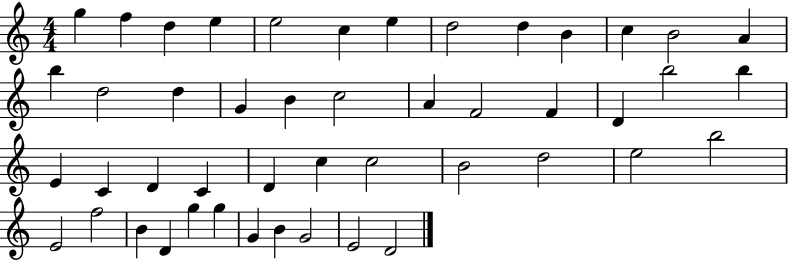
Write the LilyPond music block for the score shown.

{
  \clef treble
  \numericTimeSignature
  \time 4/4
  \key c \major
  g''4 f''4 d''4 e''4 | e''2 c''4 e''4 | d''2 d''4 b'4 | c''4 b'2 a'4 | \break b''4 d''2 d''4 | g'4 b'4 c''2 | a'4 f'2 f'4 | d'4 b''2 b''4 | \break e'4 c'4 d'4 c'4 | d'4 c''4 c''2 | b'2 d''2 | e''2 b''2 | \break e'2 f''2 | b'4 d'4 g''4 g''4 | g'4 b'4 g'2 | e'2 d'2 | \break \bar "|."
}